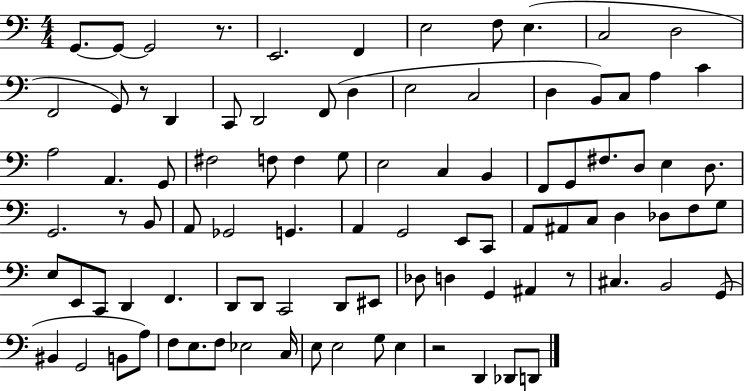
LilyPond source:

{
  \clef bass
  \numericTimeSignature
  \time 4/4
  \key c \major
  g,8.~ g,8~ g,2 r8. | e,2. f,4 | e2 f8 e4.( | c2 d2 | \break f,2 g,8) r8 d,4 | c,8 d,2 f,8( d4 | e2 c2 | d4 b,8) c8 a4 c'4 | \break a2 a,4. g,8 | fis2 f8 f4 g8 | e2 c4 b,4 | f,8 g,8 fis8. d8 e4 d8. | \break g,2. r8 b,8 | a,8 ges,2 g,4. | a,4 g,2 e,8 c,8 | a,8 ais,8 c8 d4 des8 f8 g8 | \break e8 e,8 c,8 d,4 f,4. | d,8 d,8 c,2 d,8 eis,8 | des8 d4 g,4 ais,4 r8 | cis4. b,2 g,8( | \break bis,4 g,2 b,8 a8) | f8 e8. f8 ees2 c16 | e8 e2 g8 e4 | r2 d,4 des,8 d,8 | \break \bar "|."
}